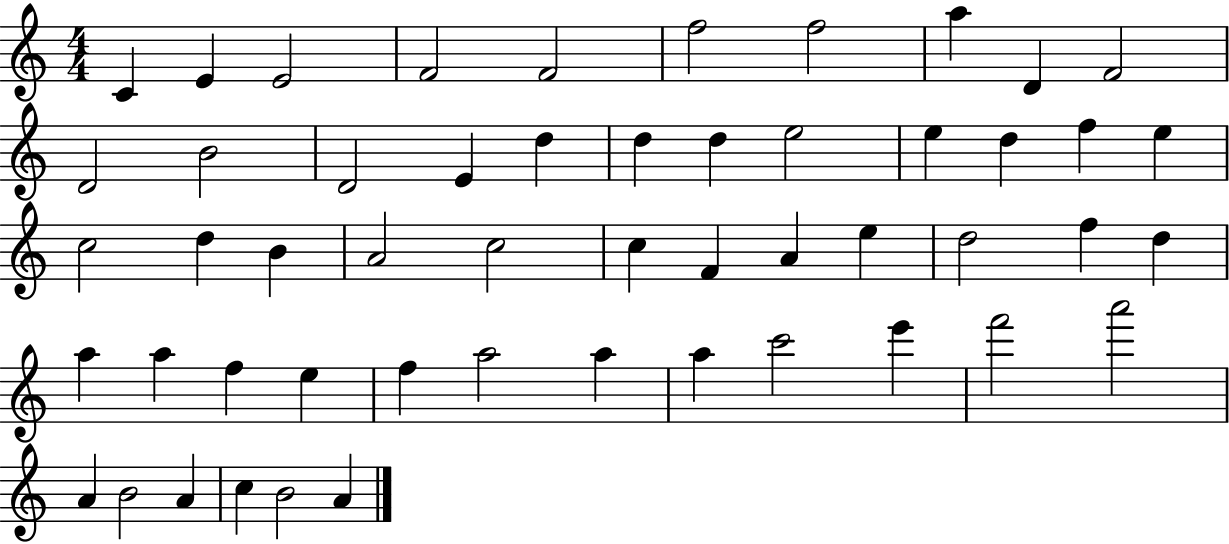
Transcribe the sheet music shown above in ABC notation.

X:1
T:
M:4/4
L:1/8
K:C
C2 E2 E4 | F4 F4 | f4 f4 | a2 D2 F4 |
D4 B4 | D4 E2 d2 | d2 d2 e4 | e2 d2 f2 e2 |
c4 d2 B2 | A4 c4 | c2 F2 A2 e2 | d4 f2 d2 |
a2 a2 f2 e2 | f2 a4 a2 | a2 c'4 e'2 | f'4 a'4 |
A2 B4 A2 | c2 B4 A2 |]